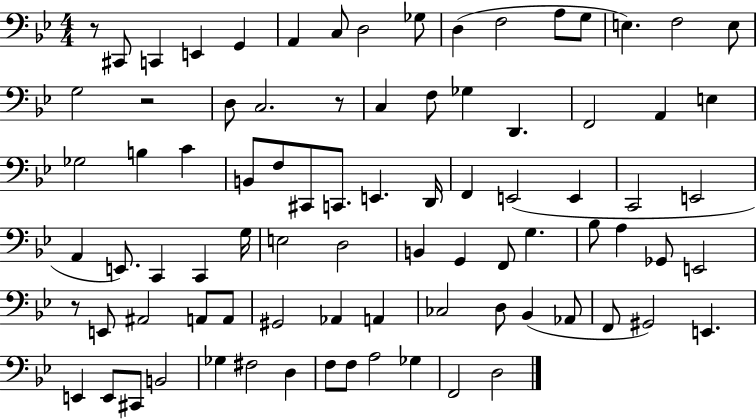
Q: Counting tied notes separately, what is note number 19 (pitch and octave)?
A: C3